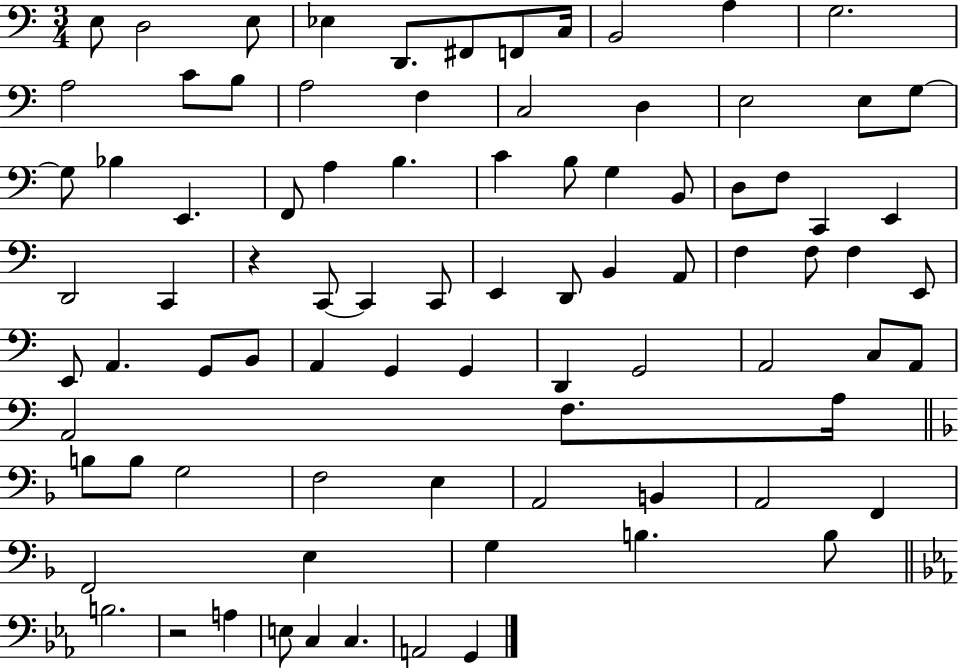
{
  \clef bass
  \numericTimeSignature
  \time 3/4
  \key c \major
  e8 d2 e8 | ees4 d,8. fis,8 f,8 c16 | b,2 a4 | g2. | \break a2 c'8 b8 | a2 f4 | c2 d4 | e2 e8 g8~ | \break g8 bes4 e,4. | f,8 a4 b4. | c'4 b8 g4 b,8 | d8 f8 c,4 e,4 | \break d,2 c,4 | r4 c,8~ c,4 c,8 | e,4 d,8 b,4 a,8 | f4 f8 f4 e,8 | \break e,8 a,4. g,8 b,8 | a,4 g,4 g,4 | d,4 g,2 | a,2 c8 a,8 | \break a,2 f8. a16 | \bar "||" \break \key d \minor b8 b8 g2 | f2 e4 | a,2 b,4 | a,2 f,4 | \break f,2 e4 | g4 b4. b8 | \bar "||" \break \key ees \major b2. | r2 a4 | e8 c4 c4. | a,2 g,4 | \break \bar "|."
}